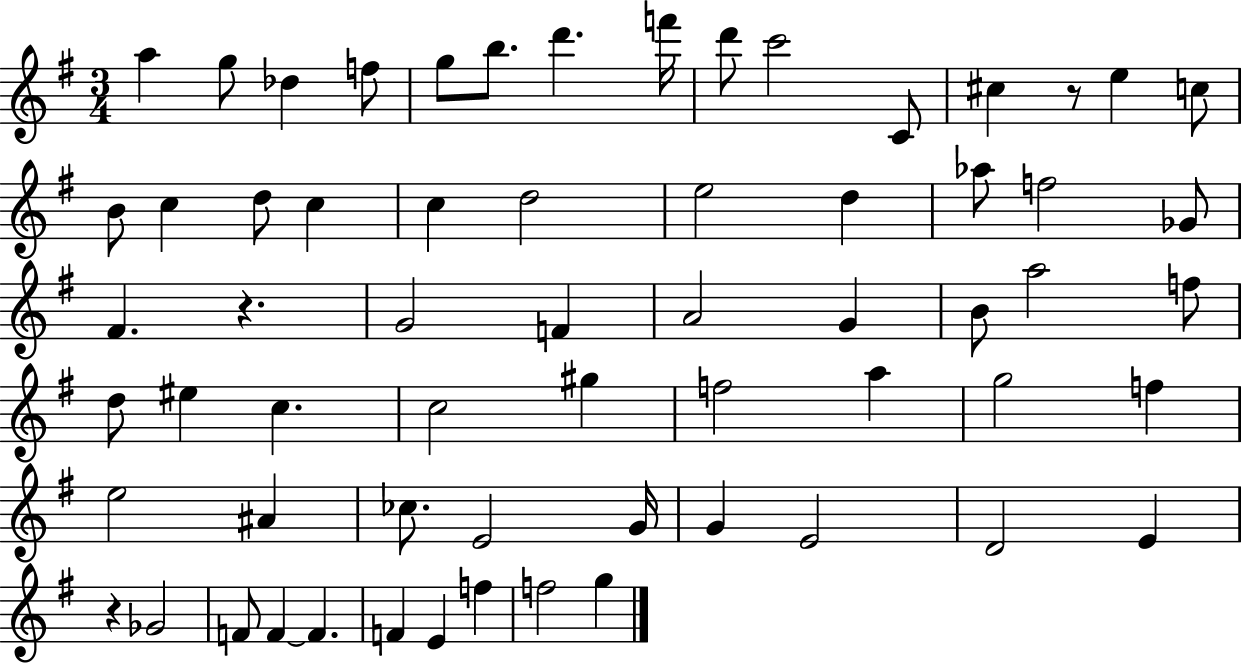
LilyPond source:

{
  \clef treble
  \numericTimeSignature
  \time 3/4
  \key g \major
  a''4 g''8 des''4 f''8 | g''8 b''8. d'''4. f'''16 | d'''8 c'''2 c'8 | cis''4 r8 e''4 c''8 | \break b'8 c''4 d''8 c''4 | c''4 d''2 | e''2 d''4 | aes''8 f''2 ges'8 | \break fis'4. r4. | g'2 f'4 | a'2 g'4 | b'8 a''2 f''8 | \break d''8 eis''4 c''4. | c''2 gis''4 | f''2 a''4 | g''2 f''4 | \break e''2 ais'4 | ces''8. e'2 g'16 | g'4 e'2 | d'2 e'4 | \break r4 ges'2 | f'8 f'4~ f'4. | f'4 e'4 f''4 | f''2 g''4 | \break \bar "|."
}